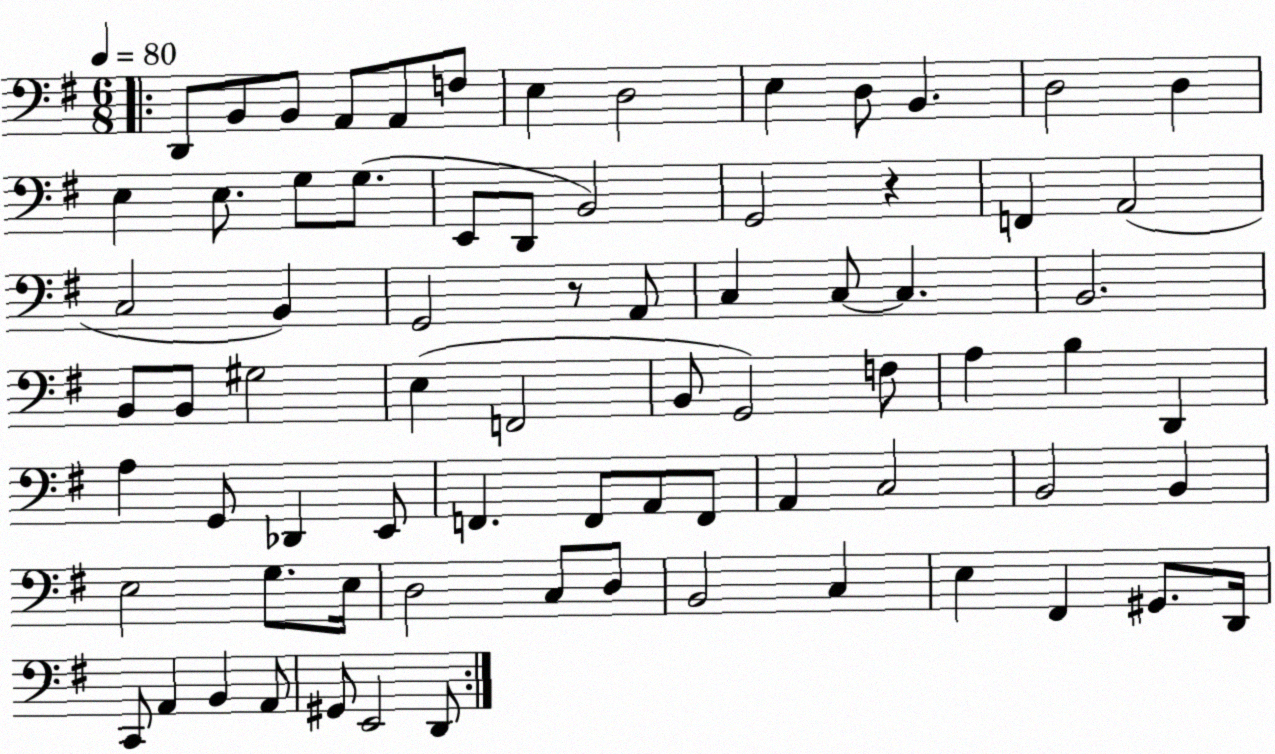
X:1
T:
M:6/8
L:1/8
Q:1/4=80
K:G clef=bass
|: D,, B,, B,, A,, A,, =F, | E,2 D,4 | E,2 D, B,,3 | D,4 D,2 |
E,2 E,3/2 G, (G,3/2 | E,, D,, B,,4) | G,,4 z2 | =F,,2 (A,,4 |
C,4 B,,2) | G,,4 z A,, | C,2 C,- C,3 | B,,6 |
B,, B,, ^G,4 | (E,2 =F,,4 | B,, G,,4) =F, | A,2 B,2 D,,2 |
A,2 G,, _D,,2 E,, | =F,,3 =F,, A,, =F,, | A,,2 C,4 | B,,4 B,,2 |
E,4 G,3/2 E,/2 | D,4 C, D, | B,,4 C,2 | E,2 F,,2 ^G,,3/2 D,,/2 |
C,, A,,2 B,,2 A,, | ^G,, E,,4 D,, :|